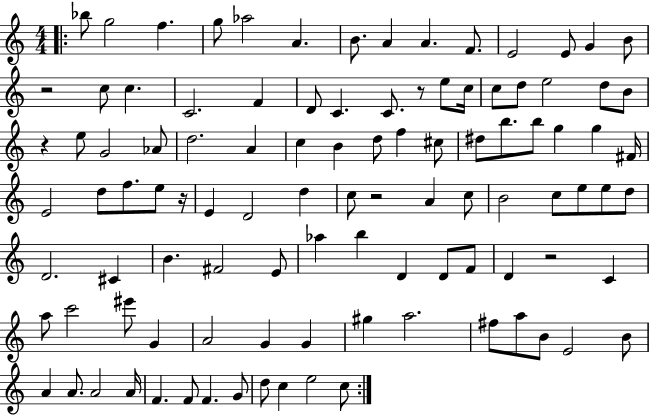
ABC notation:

X:1
T:
M:4/4
L:1/8
K:C
|: _b g4 f3 | g _a4 =A3 | B3/2 A2 A3 F3/2 | E4 E G2 B |
z4 c c3 | C6 F2 | D C3 C3/2 z e c/2 | c d e4 d B |
z2 e G4 _A | d6 A2 | c2 B2 d f2 ^c | ^d b3/2 b g2 g2 ^F/2 |
E4 d f3/2 e z/2 | E2 D4 d2 | c z4 A2 c | B4 c e e d |
D6 ^C2 | B3 ^F4 E | _a2 b2 D2 D F | D2 z4 C2 |
a c'4 ^e' G2 | A4 G2 G2 | ^g2 a6 | ^f a B E4 B |
A2 A3/2 A4 A/2 | F3 F F3 G | d c2 e4 c :|